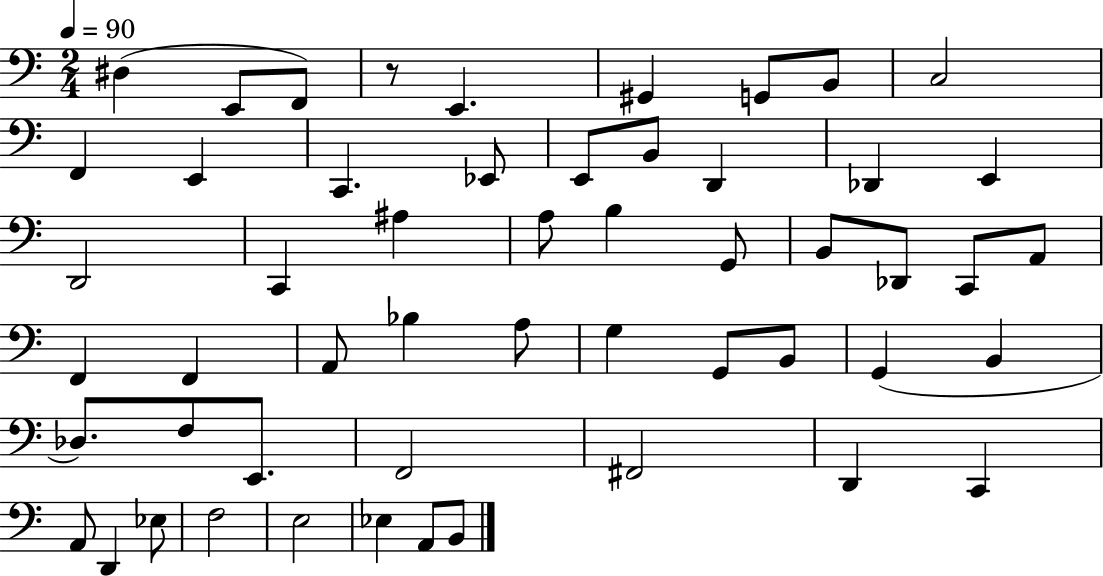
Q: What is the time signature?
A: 2/4